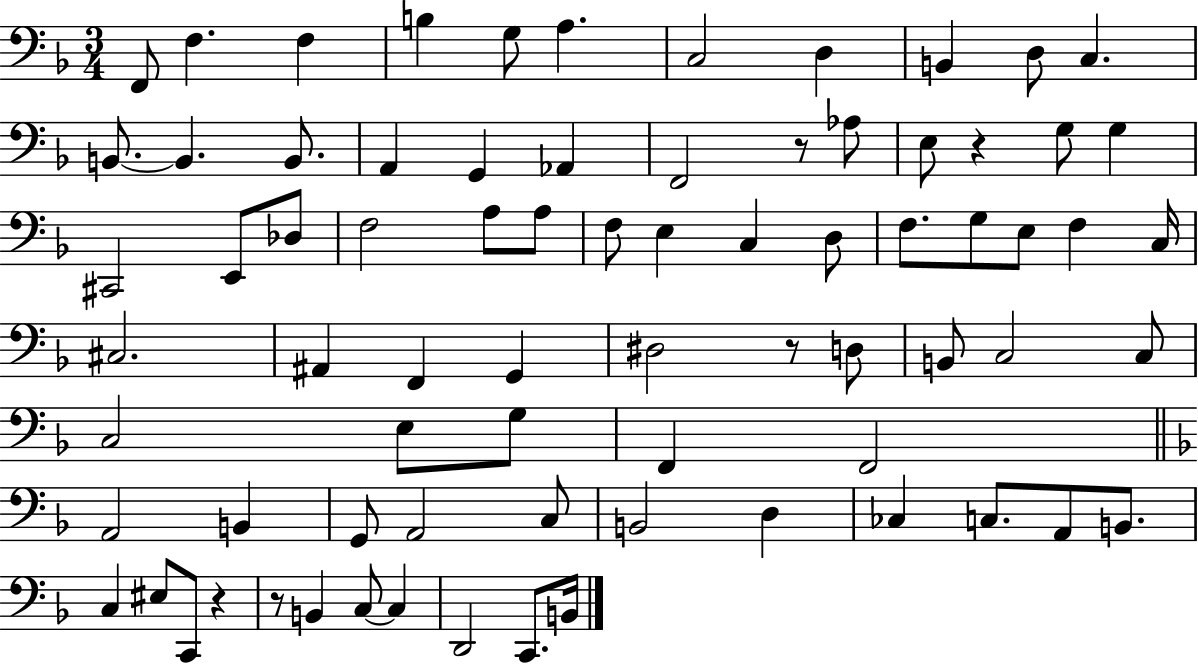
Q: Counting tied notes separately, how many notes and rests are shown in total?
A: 76